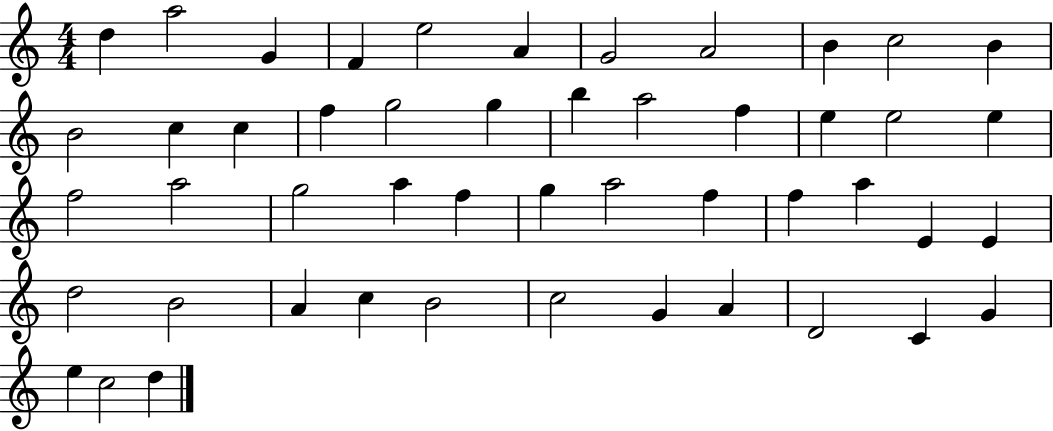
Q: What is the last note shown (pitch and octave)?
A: D5